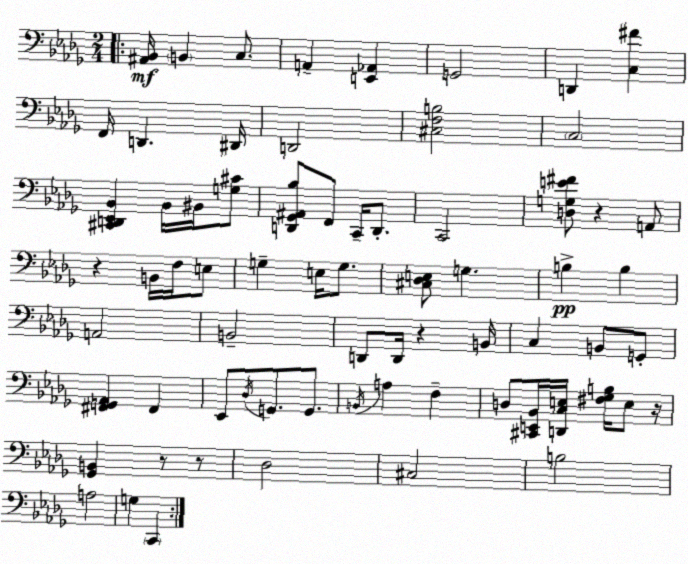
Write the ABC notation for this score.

X:1
T:
M:2/4
L:1/8
K:Bbm clef=bass
|: !mf![^A,,B,,]/2 =B,,2 C,3/2 | !tenuto!=A,,2 [=E,,_A,,]2 | =G,,4 | =D,,2 [C,^F]2 |
F,,/2 =D,,3 ^D,,/2 | =D,,4 | [^C,F,=B,]4 | C,4 |
[^C,,=D,,E,,B,,]2 B,,/2 ^B,,/2 [=G,^C] | [=D,,G,,^A,,B,] F,, !tenuto!C,,/2 .=D,,3/2 | C,,4 | [=D,=G,=E^F] z2 =A,, |
z2 =B,,/2 F,/2 =E, | !tenuto!=G,2 =E,/2 =G,3/2 | [^C,D,=E,] =G,3 | !pp!!accent!=B,2 =B,2 |
=A,,4 | !tenuto!=B,,4 | =D,, =D,,/2 z2 =B,,/2 | C,2 =B,, .=G,, |
[^F,,=G,,A,,]2 ^F,,2 | E,, {/D,/2} =G,,3/2 =G,,3/2 | {/=B,,/2} =A,2 !tenuto!F,2 | =D, [^C,,=E,,B,,]/2 [=D,,=C,=E,]/2 [^F,G,=B,]/2 =E, z/2 |
[G,,=B,,]2 z z | D,4 | ^C,4 | =B,4 |
=A,4 | =G,2 C,,2 :|